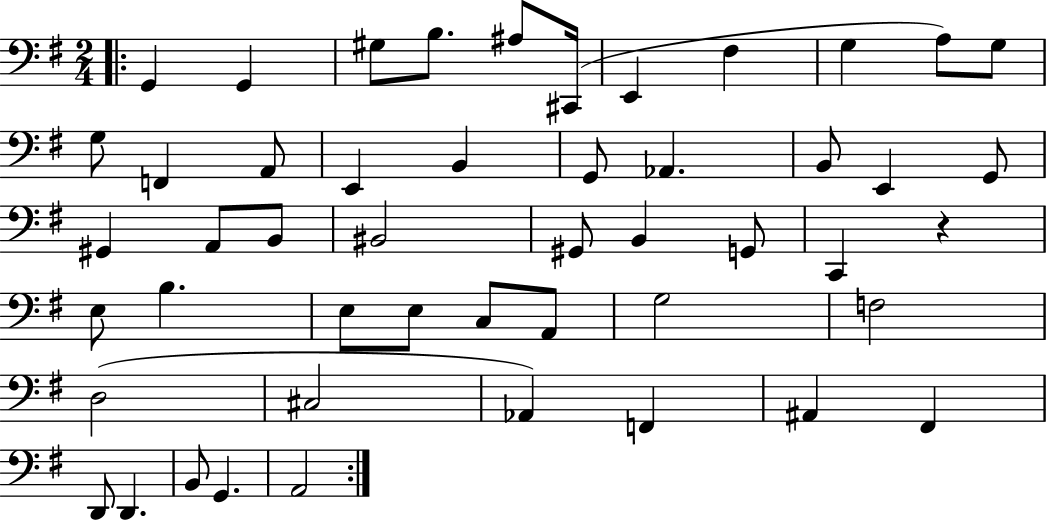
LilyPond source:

{
  \clef bass
  \numericTimeSignature
  \time 2/4
  \key g \major
  \repeat volta 2 { \bar ".|:" g,4 g,4 | gis8 b8. ais8 cis,16( | e,4 fis4 | g4 a8) g8 | \break g8 f,4 a,8 | e,4 b,4 | g,8 aes,4. | b,8 e,4 g,8 | \break gis,4 a,8 b,8 | bis,2 | gis,8 b,4 g,8 | c,4 r4 | \break e8 b4. | e8 e8 c8 a,8 | g2 | f2 | \break d2( | cis2 | aes,4) f,4 | ais,4 fis,4 | \break d,8 d,4. | b,8 g,4. | a,2 | }
}